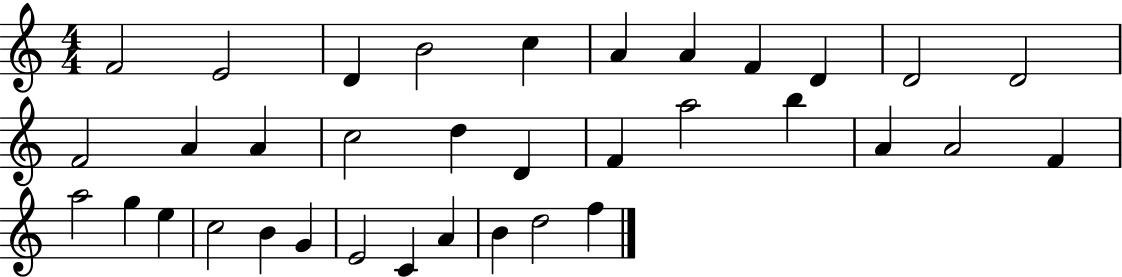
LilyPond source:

{
  \clef treble
  \numericTimeSignature
  \time 4/4
  \key c \major
  f'2 e'2 | d'4 b'2 c''4 | a'4 a'4 f'4 d'4 | d'2 d'2 | \break f'2 a'4 a'4 | c''2 d''4 d'4 | f'4 a''2 b''4 | a'4 a'2 f'4 | \break a''2 g''4 e''4 | c''2 b'4 g'4 | e'2 c'4 a'4 | b'4 d''2 f''4 | \break \bar "|."
}